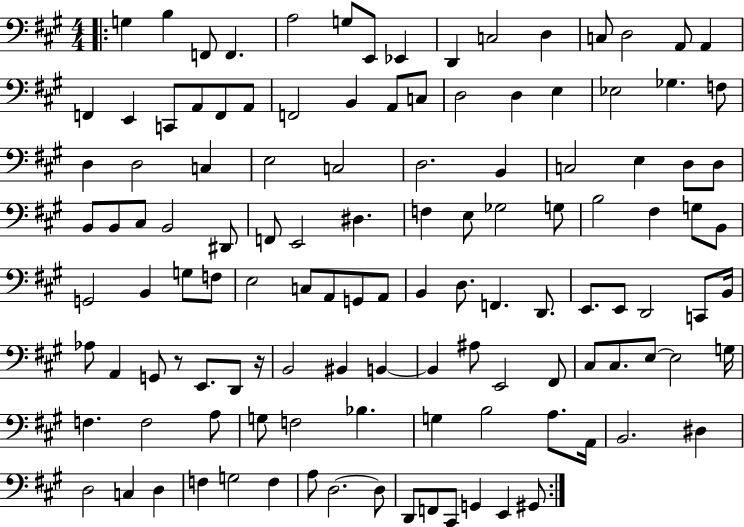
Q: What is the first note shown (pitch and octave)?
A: G3